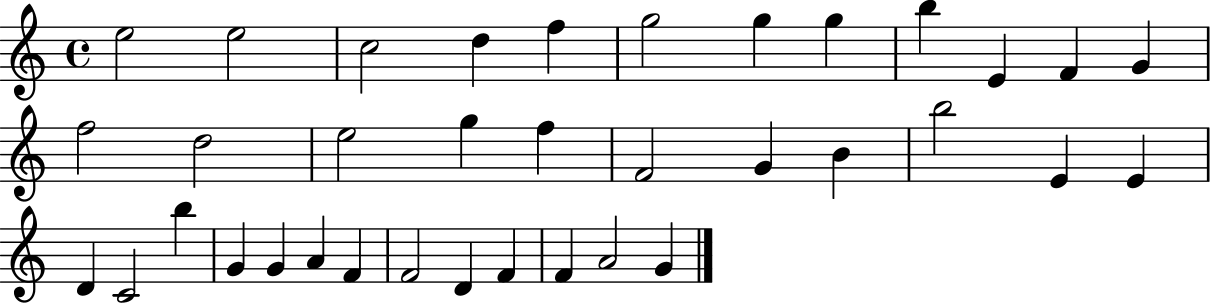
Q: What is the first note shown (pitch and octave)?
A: E5